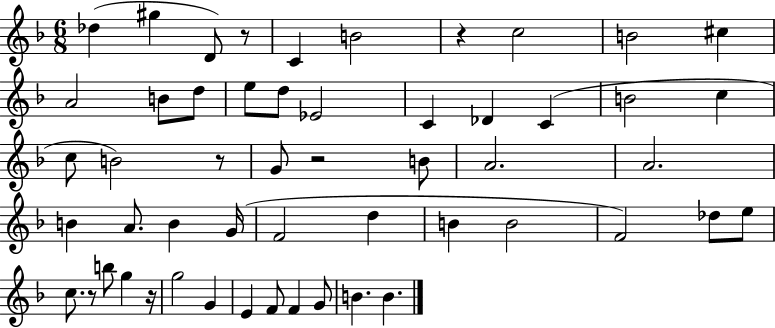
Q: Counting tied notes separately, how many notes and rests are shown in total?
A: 53